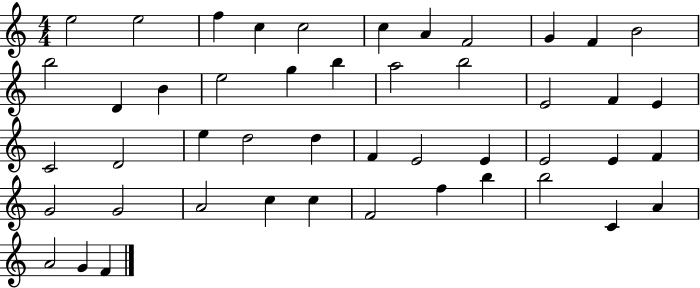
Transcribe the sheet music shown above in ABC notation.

X:1
T:
M:4/4
L:1/8
K:C
e4 e4 | f2 c2 c4 | c2 A2 F4 | G2 F2 B4 |
b4 D2 B2 | e4 g2 b2 | a4 b4 | E4 F2 E2 |
C4 D4 | e2 d4 d2 | F2 E4 E2 | E4 E2 F2 |
G4 G4 | A4 c2 c2 | F4 f2 b2 | b4 C2 A2 |
A4 G2 F2 |]